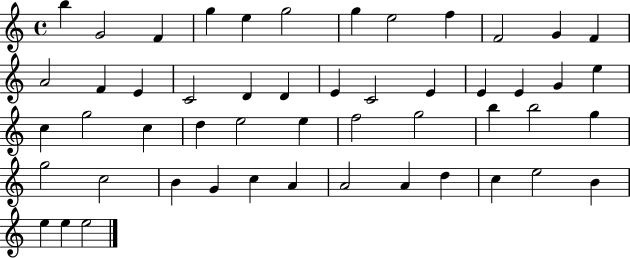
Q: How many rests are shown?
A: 0